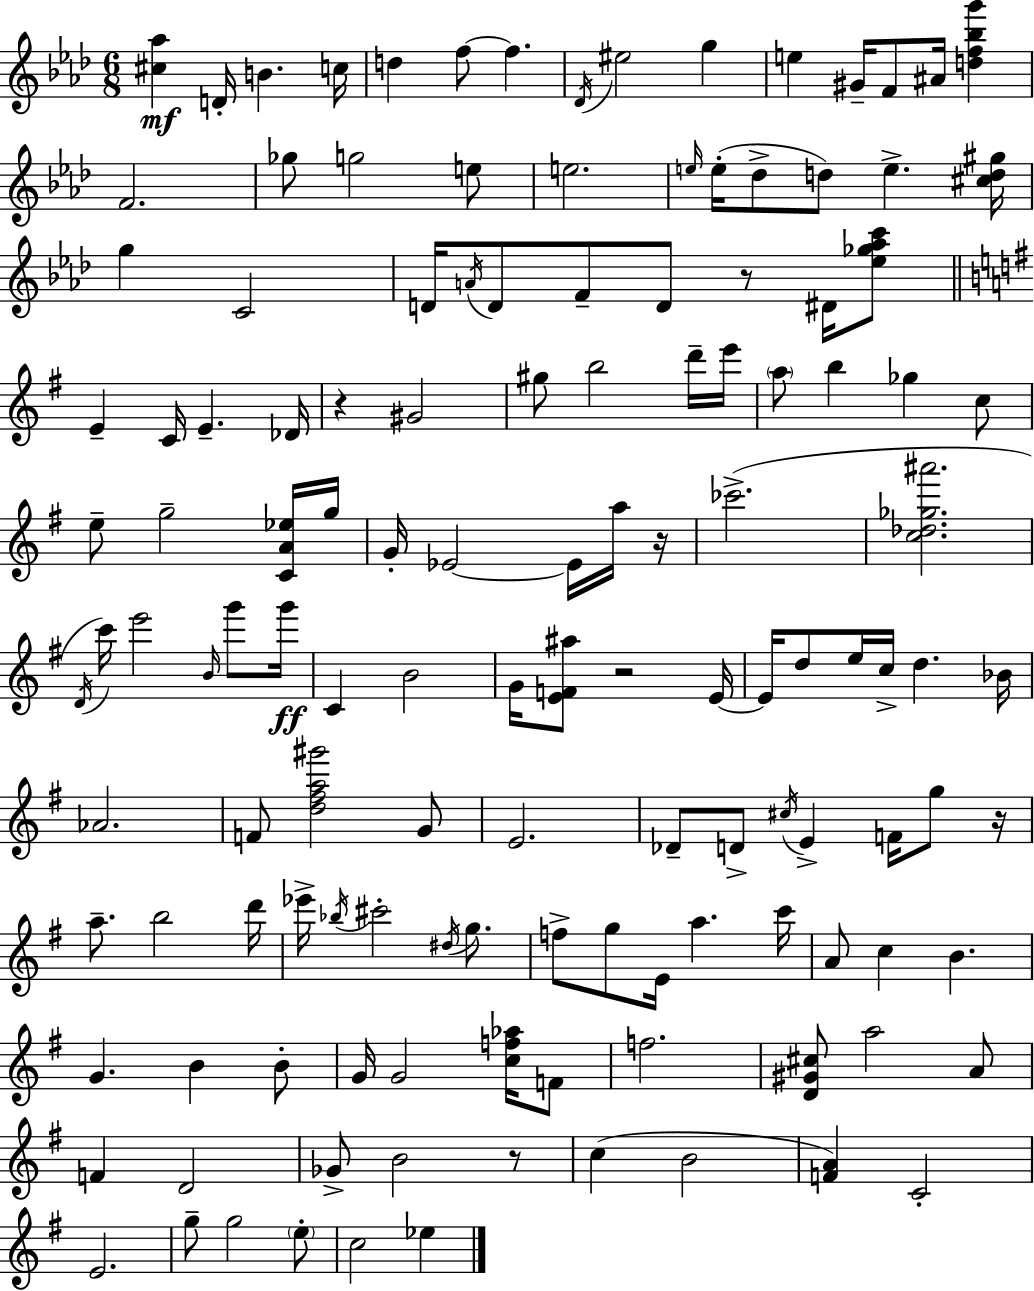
{
  \clef treble
  \numericTimeSignature
  \time 6/8
  \key f \minor
  <cis'' aes''>4\mf d'16-. b'4. c''16 | d''4 f''8~ f''4. | \acciaccatura { des'16 } eis''2 g''4 | e''4 gis'16-- f'8 ais'16 <d'' f'' bes'' g'''>4 | \break f'2. | ges''8 g''2 e''8 | e''2. | \grace { e''16 } e''16-.( des''8-> d''8) e''4.-> <cis'' d'' gis''>16 | \break g''4 c'2 | d'16 \acciaccatura { a'16 } d'8 f'8-- d'8 r8 dis'16 <ees'' ges'' aes'' c'''>8 | \bar "||" \break \key e \minor e'4-- c'16 e'4.-- des'16 | r4 gis'2 | gis''8 b''2 d'''16-- e'''16 | \parenthesize a''8 b''4 ges''4 c''8 | \break e''8-- g''2-- <c' a' ees''>16 g''16 | g'16-. ees'2~ ees'16 a''16 r16 | ces'''2.->( | <c'' des'' ges'' ais'''>2. | \break \acciaccatura { d'16 }) c'''16 e'''2 \grace { b'16 } g'''8 g'''16\ff | c'4 b'2 | g'16 <e' f' ais''>8 r2 e'16~ | e'16 d''8 e''16 c''16-> d''4. bes'16 | \break aes'2. | f'8 <d'' fis'' a'' gis'''>2 g'8 | e'2. | des'8-- d'8-> \acciaccatura { cis''16 } e'4-> f'16 g''8 r16 | \break a''8.-- b''2 d'''16 | ees'''16-> \acciaccatura { bes''16 } cis'''2-. \acciaccatura { dis''16 } g''8. | f''8-> g''8 e'16 a''4. c'''16 | a'8 c''4 b'4. | \break g'4. b'4 b'8-. | g'16 g'2 <c'' f'' aes''>16 f'8 | f''2. | <d' gis' cis''>8 a''2 a'8 | \break f'4 d'2 | ges'8-> b'2 r8 | c''4( b'2 | <f' a'>4) c'2-. | \break e'2. | g''8-- g''2 \parenthesize e''8-. | c''2 ees''4 | \bar "|."
}